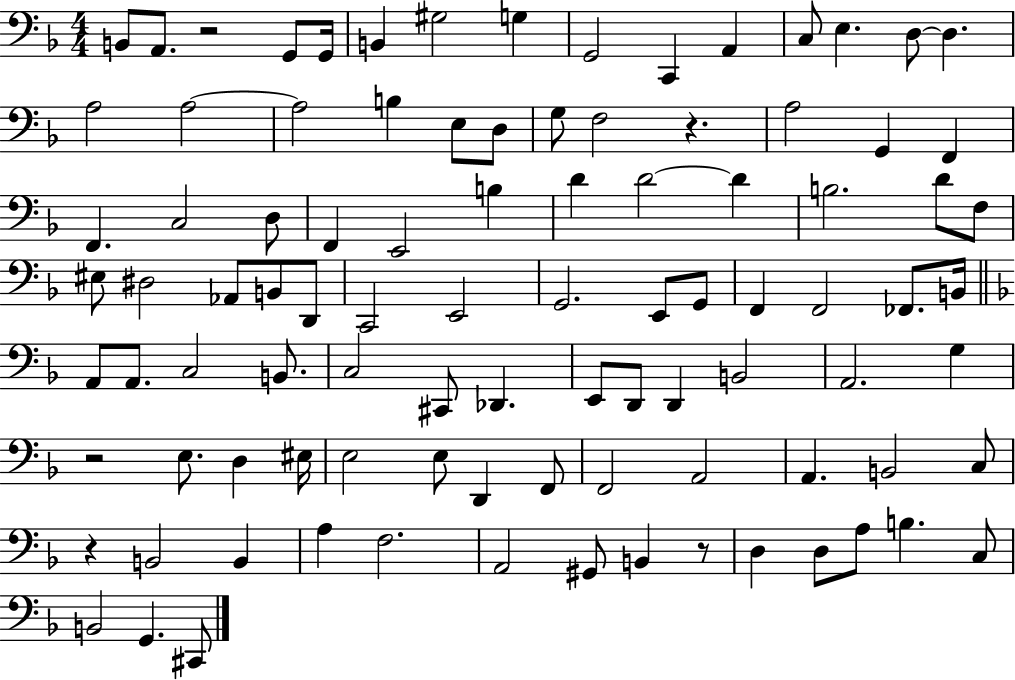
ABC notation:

X:1
T:
M:4/4
L:1/8
K:F clef=bass
=B,, A,,3/2 z4 G,, G,,/2 | =B,,2 ^G,4 =G,2 | G,,4 C,,2 A,,2 | C, E,3 D,- D,3 |
A,4 A,4- | A,4 =B,2 E, D, | G, F,4 z3 | A,4 G,,2 F,,2 |
F,,3 C,4 D, | F,,2 E,,4 =B,2 | D2 D4- D2 | =B,6 D F, |
^E, ^D,4 _A,, =B,, =D,, | C,,4 E,,4 | G,,6 E,, G,, | F,,2 F,,4 _F,,3/2 =B,,/2 ||
K:Dm clef=bass
A,, A,,3/2 C,4 =B,,3/2 | C,4 ^C,, _D,,3 | E,, D,, D,,2 =B,,4 | A,,6 G,2 |
z4 E,3/2 D,2 ^E,/2 | E,4 E, D,,2 F,, | F,,4 A,,4 | A,,3 =B,,4 C, |
z2 =B,,4 =B,,2 | A,2 F,6 | A,,4 ^G,, =B,,2 z | D,2 D, A, =B,3 C, |
=B,,4 G,,3 ^C,, |]